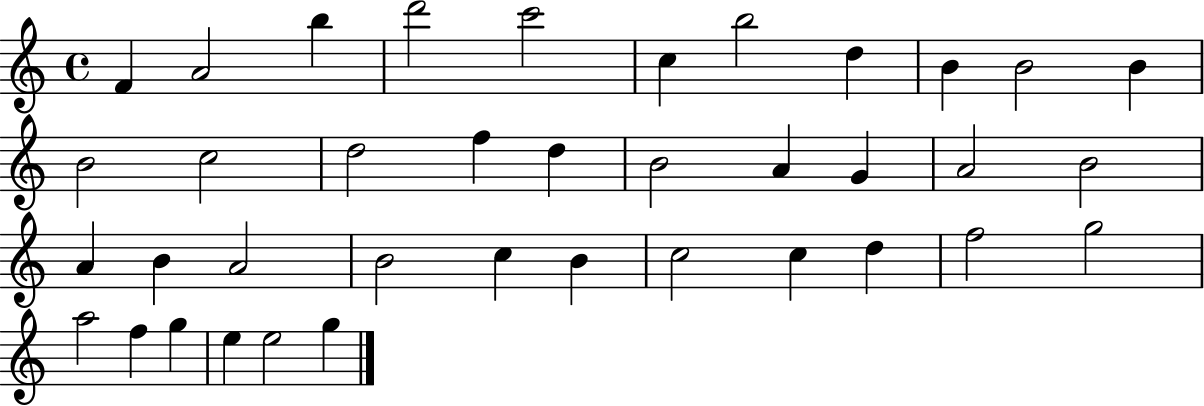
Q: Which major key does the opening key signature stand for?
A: C major